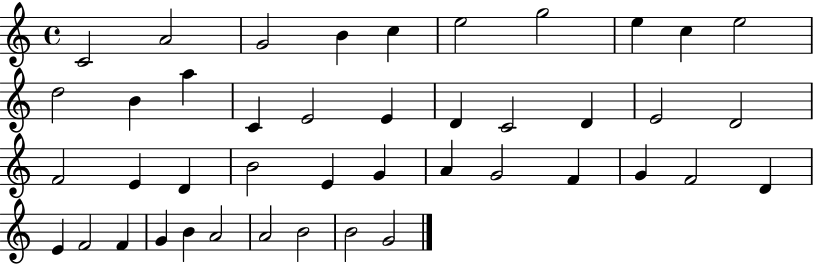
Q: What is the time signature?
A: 4/4